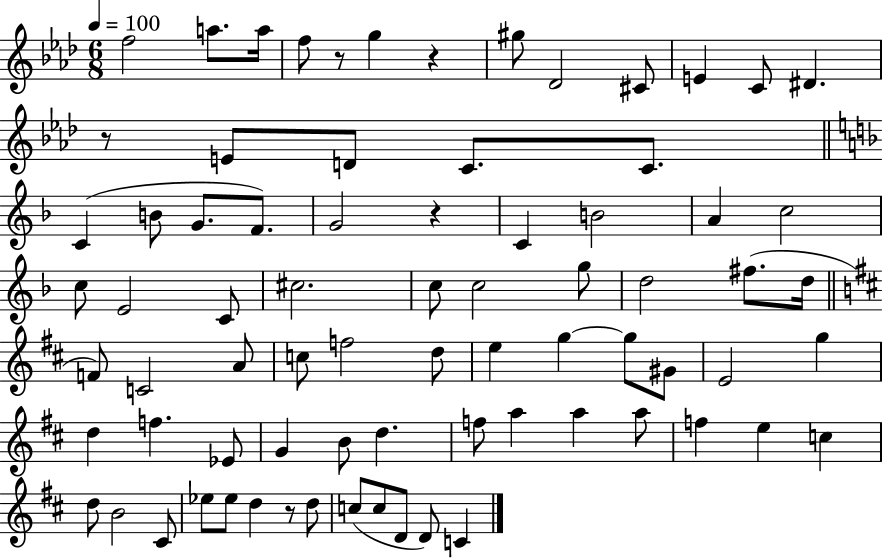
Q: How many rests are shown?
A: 5